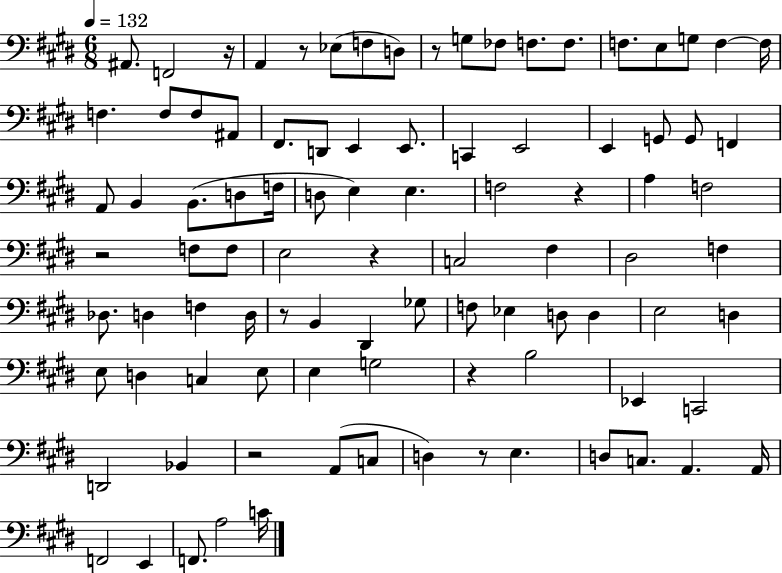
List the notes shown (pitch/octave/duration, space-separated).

A#2/e. F2/h R/s A2/q R/e Eb3/e F3/e D3/e R/e G3/e Fb3/e F3/e. F3/e. F3/e. E3/e G3/e F3/q F3/s F3/q. F3/e F3/e A#2/e F#2/e. D2/e E2/q E2/e. C2/q E2/h E2/q G2/e G2/e F2/q A2/e B2/q B2/e. D3/e F3/s D3/e E3/q E3/q. F3/h R/q A3/q F3/h R/h F3/e F3/e E3/h R/q C3/h F#3/q D#3/h F3/q Db3/e. D3/q F3/q D3/s R/e B2/q D#2/q Gb3/e F3/e Eb3/q D3/e D3/q E3/h D3/q E3/e D3/q C3/q E3/e E3/q G3/h R/q B3/h Eb2/q C2/h D2/h Bb2/q R/h A2/e C3/e D3/q R/e E3/q. D3/e C3/e. A2/q. A2/s F2/h E2/q F2/e. A3/h C4/s